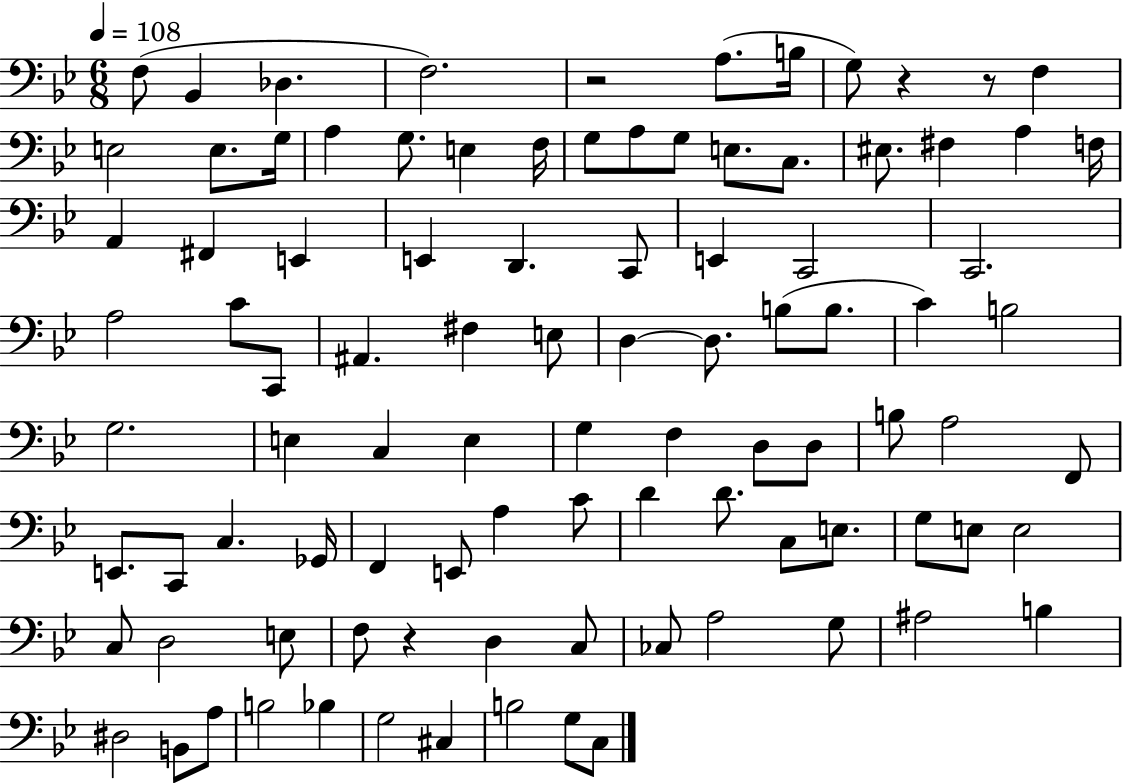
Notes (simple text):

F3/e Bb2/q Db3/q. F3/h. R/h A3/e. B3/s G3/e R/q R/e F3/q E3/h E3/e. G3/s A3/q G3/e. E3/q F3/s G3/e A3/e G3/e E3/e. C3/e. E#3/e. F#3/q A3/q F3/s A2/q F#2/q E2/q E2/q D2/q. C2/e E2/q C2/h C2/h. A3/h C4/e C2/e A#2/q. F#3/q E3/e D3/q D3/e. B3/e B3/e. C4/q B3/h G3/h. E3/q C3/q E3/q G3/q F3/q D3/e D3/e B3/e A3/h F2/e E2/e. C2/e C3/q. Gb2/s F2/q E2/e A3/q C4/e D4/q D4/e. C3/e E3/e. G3/e E3/e E3/h C3/e D3/h E3/e F3/e R/q D3/q C3/e Cb3/e A3/h G3/e A#3/h B3/q D#3/h B2/e A3/e B3/h Bb3/q G3/h C#3/q B3/h G3/e C3/e